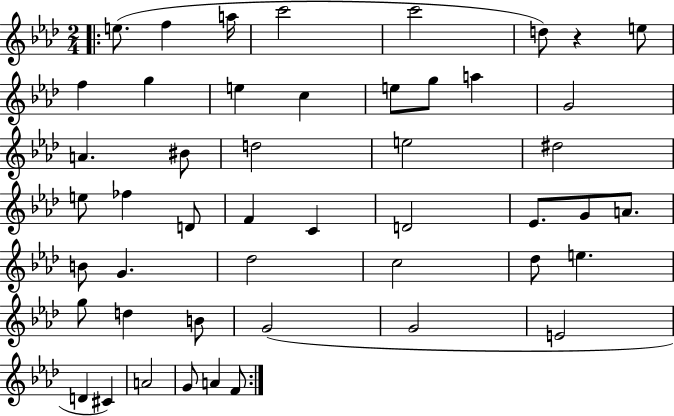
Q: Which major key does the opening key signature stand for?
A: Ab major